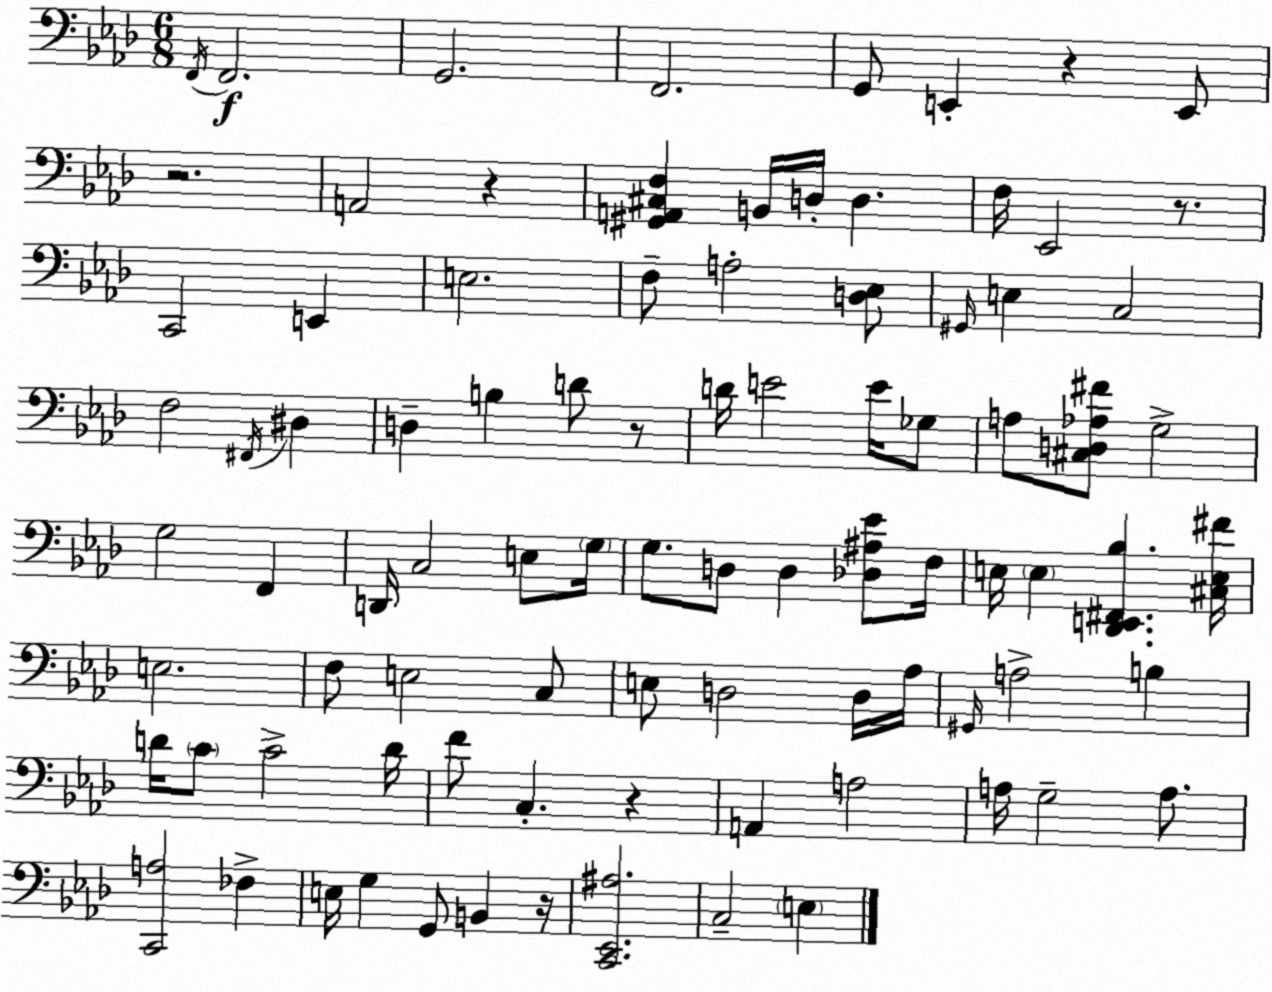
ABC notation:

X:1
T:
M:6/8
L:1/8
K:Fm clef=bass
{/F,,/2} !f!F,,6 | G,,6 | F,,6 | G,, .=E,,2 z2 =E,, |
z6 | =A,,4 z2 | [^G,,=A,,^C,F,]2 =B,,/2 .=D,/2 =D,3 | F,/2 E,,4 z3/2 |
C,,4 =E,,2 | =E,6 | !tenuto!F, .=A,4 [=D,E,] | {^G,,/2} =E,2 C,4 |
F,4 {/^F,,/2} ^D,2 | !tenuto!=D,2 =B,2 =D z | =D/2 =E4 =E/2 _G, | =A, [^C,=D,_A,^F] !accent!G,4 |
G,4 F,,2 | =D,,/2 C,4 =E, G,/2 | G,3/2 =D, =D,2 [_D,^A,E] F,/2 | =E,/2 =E,2 [D,,=E,,^F,,B,]3 [^C,=E,^F]/2 |
=E,6 | F, =E,4 C, | =E, =D,4 =D,/2 A,/2 | {^G,,/2} !accent!=A,4 =B,2 |
=D/2 C !accent!C4 =D/2 | F .C,3 z2 | =A,,2 =A,4 | =A,/2 !tenuto!G,4 =A,3/2 |
[C,,=A,]4 !accent!_F,2 | =E,/2 G,2 G,, =B,,2 z/2 | [C,,E,,^A,]6 | !tenuto!C,4 =E,2 |]